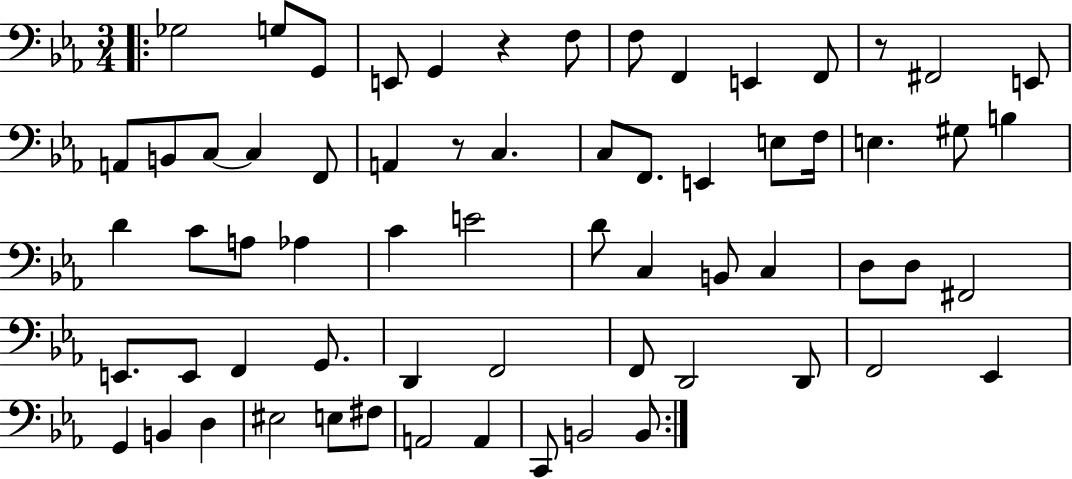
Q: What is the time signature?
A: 3/4